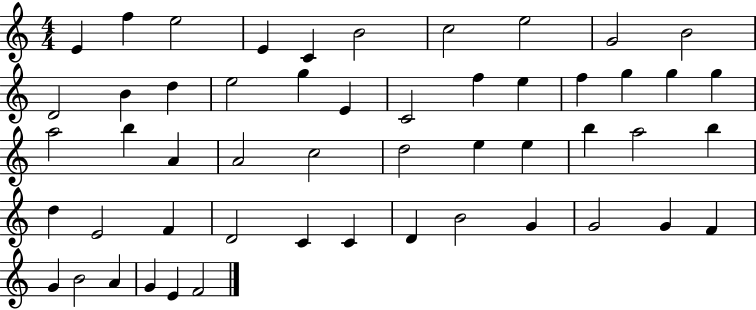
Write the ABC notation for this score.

X:1
T:
M:4/4
L:1/8
K:C
E2 f2 e4 | E2 C2 B4 | c4 e4 | G4 B4 |
D4 B2 d2 | e4 g2 E2 | C4 f2 e2 | f2 g2 g2 g2 |
a4 b2 A2 | A4 c4 | d4 e2 e2 | b2 a4 b2 |
d2 E4 F2 | D4 C2 C2 | D2 B4 G2 | G4 G2 F2 |
G2 B4 A2 | G2 E2 F4 |]